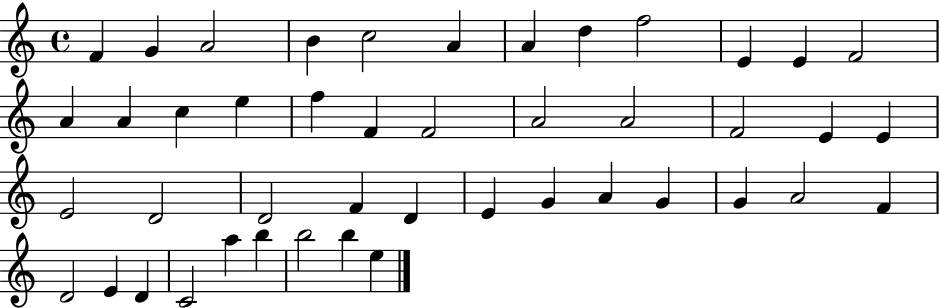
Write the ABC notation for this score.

X:1
T:
M:C
L:1/8
K:C
F2 G2 A4 | B2 c4 A2 | A2 d2 f4 | E2 E2 F4 |
A2 A2 c2 e2 | f2 F2 F4 | A4 A4 | F4 E2 E2 |
E4 D4 | D4 F2 D2 | E2 G2 A2 G2 | G2 A4 F2 |
D4 E2 D2 | C4 a2 b2 | b4 b2 e2 |]